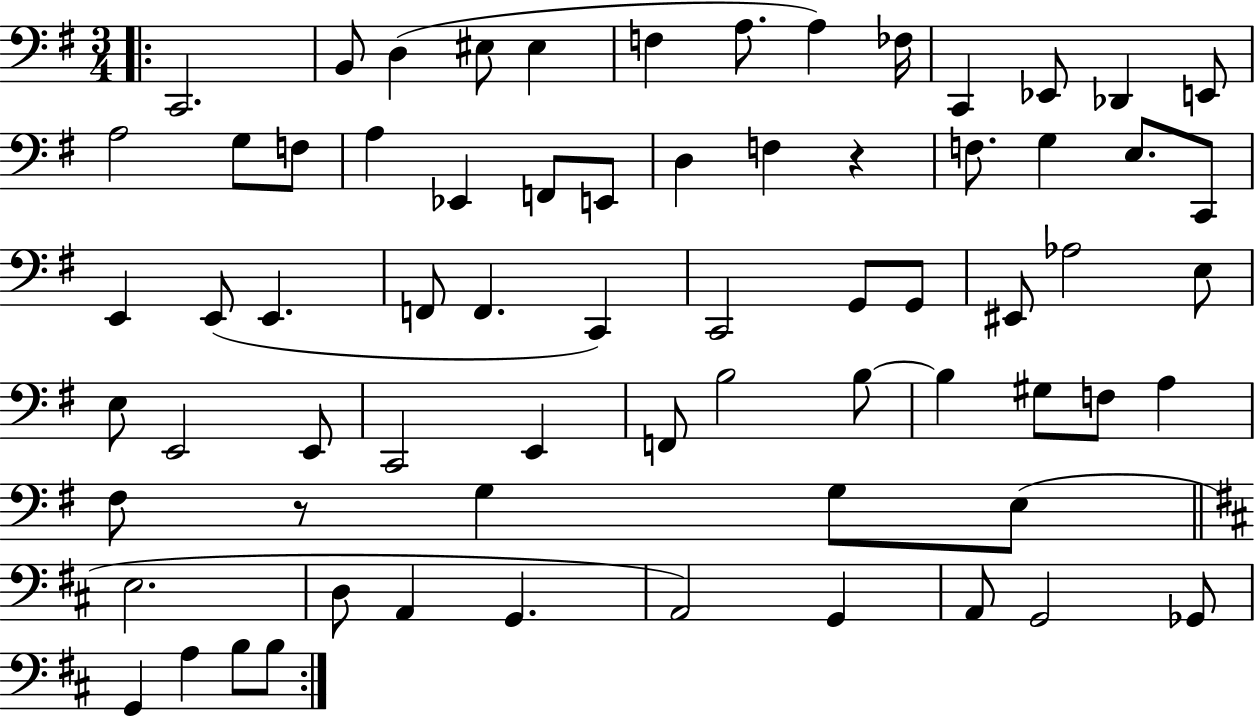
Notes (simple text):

C2/h. B2/e D3/q E#3/e E#3/q F3/q A3/e. A3/q Fb3/s C2/q Eb2/e Db2/q E2/e A3/h G3/e F3/e A3/q Eb2/q F2/e E2/e D3/q F3/q R/q F3/e. G3/q E3/e. C2/e E2/q E2/e E2/q. F2/e F2/q. C2/q C2/h G2/e G2/e E#2/e Ab3/h E3/e E3/e E2/h E2/e C2/h E2/q F2/e B3/h B3/e B3/q G#3/e F3/e A3/q F#3/e R/e G3/q G3/e E3/e E3/h. D3/e A2/q G2/q. A2/h G2/q A2/e G2/h Gb2/e G2/q A3/q B3/e B3/e